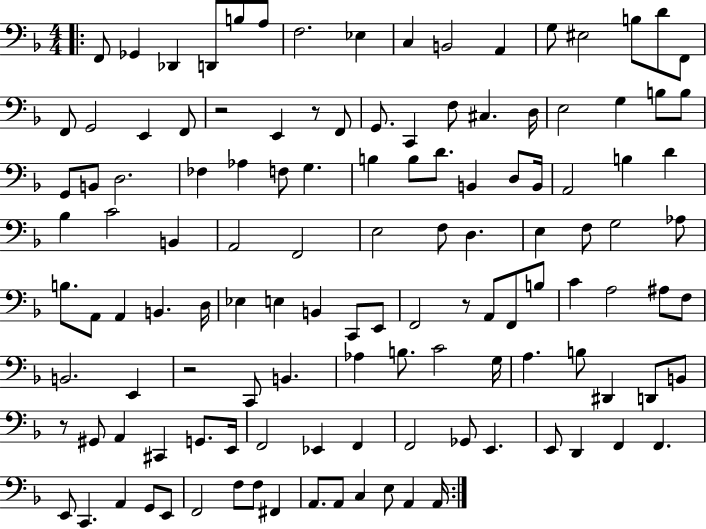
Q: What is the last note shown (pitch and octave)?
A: A2